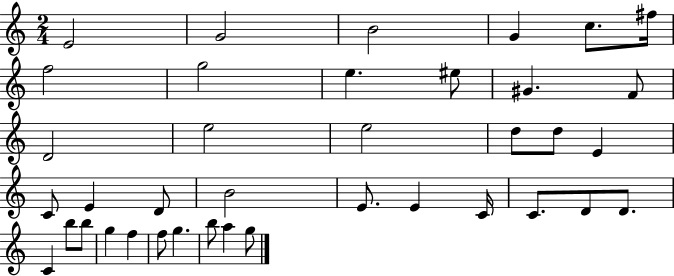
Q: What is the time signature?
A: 2/4